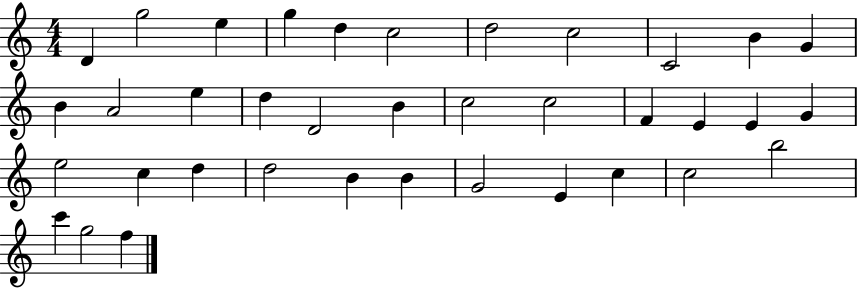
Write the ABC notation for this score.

X:1
T:
M:4/4
L:1/8
K:C
D2 g4 e2 | g2 d2 c4 | d4 c4 | C4 B2 G2 |
B2 A4 e2 | d2 D4 B2 | c4 c4 | F2 E2 E2 G2 |
e4 c2 d2 | d4 B2 B2 | G4 E2 c2 | c4 b4 |
c'2 g4 f2 |]